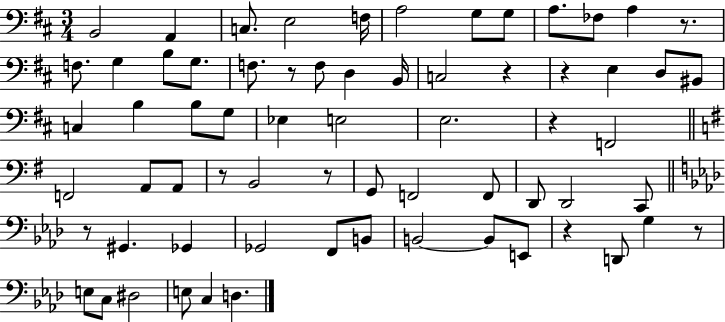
B2/h A2/q C3/e. E3/h F3/s A3/h G3/e G3/e A3/e. Fb3/e A3/q R/e. F3/e. G3/q B3/e G3/e. F3/e. R/e F3/e D3/q B2/s C3/h R/q R/q E3/q D3/e B#2/e C3/q B3/q B3/e G3/e Eb3/q E3/h E3/h. R/q F2/h F2/h A2/e A2/e R/e B2/h R/e G2/e F2/h F2/e D2/e D2/h C2/e R/e G#2/q. Gb2/q Gb2/h F2/e B2/e B2/h B2/e E2/e R/q D2/e G3/q R/e E3/e C3/e D#3/h E3/e C3/q D3/q.